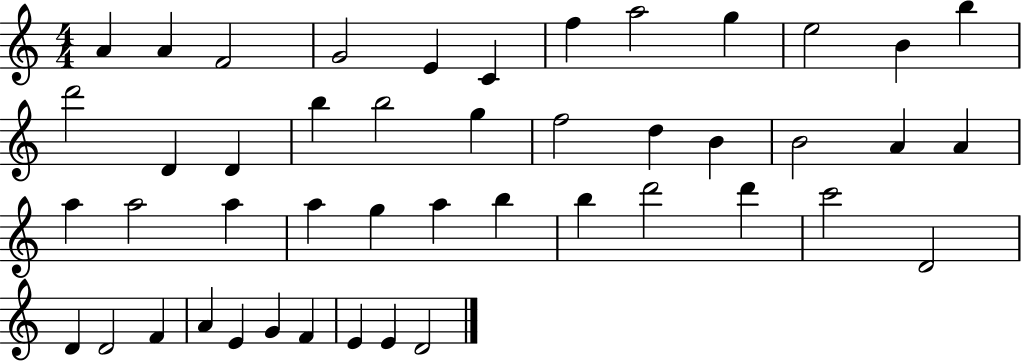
A4/q A4/q F4/h G4/h E4/q C4/q F5/q A5/h G5/q E5/h B4/q B5/q D6/h D4/q D4/q B5/q B5/h G5/q F5/h D5/q B4/q B4/h A4/q A4/q A5/q A5/h A5/q A5/q G5/q A5/q B5/q B5/q D6/h D6/q C6/h D4/h D4/q D4/h F4/q A4/q E4/q G4/q F4/q E4/q E4/q D4/h